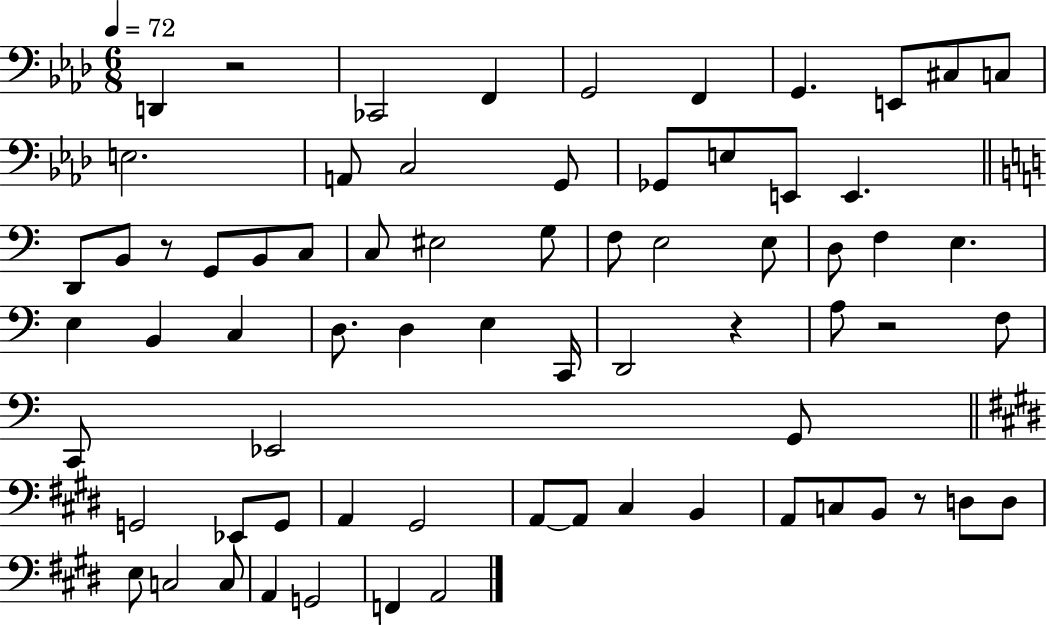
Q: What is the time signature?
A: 6/8